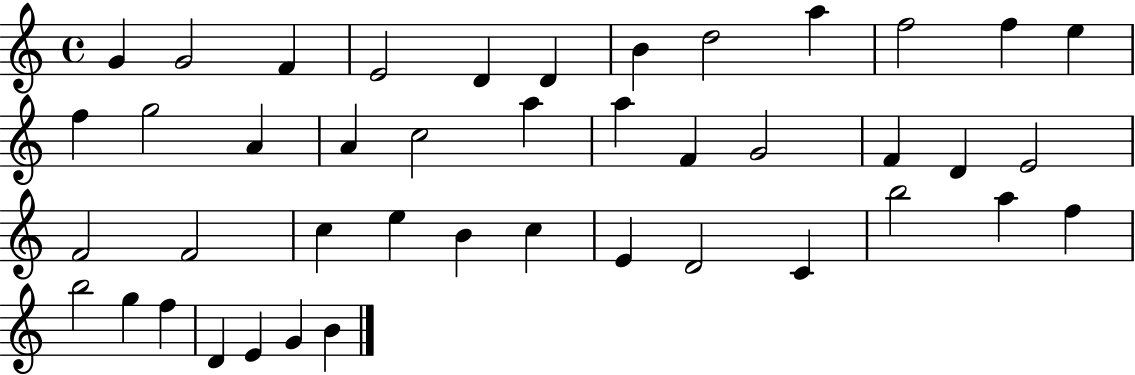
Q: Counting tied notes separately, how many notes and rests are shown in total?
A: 43